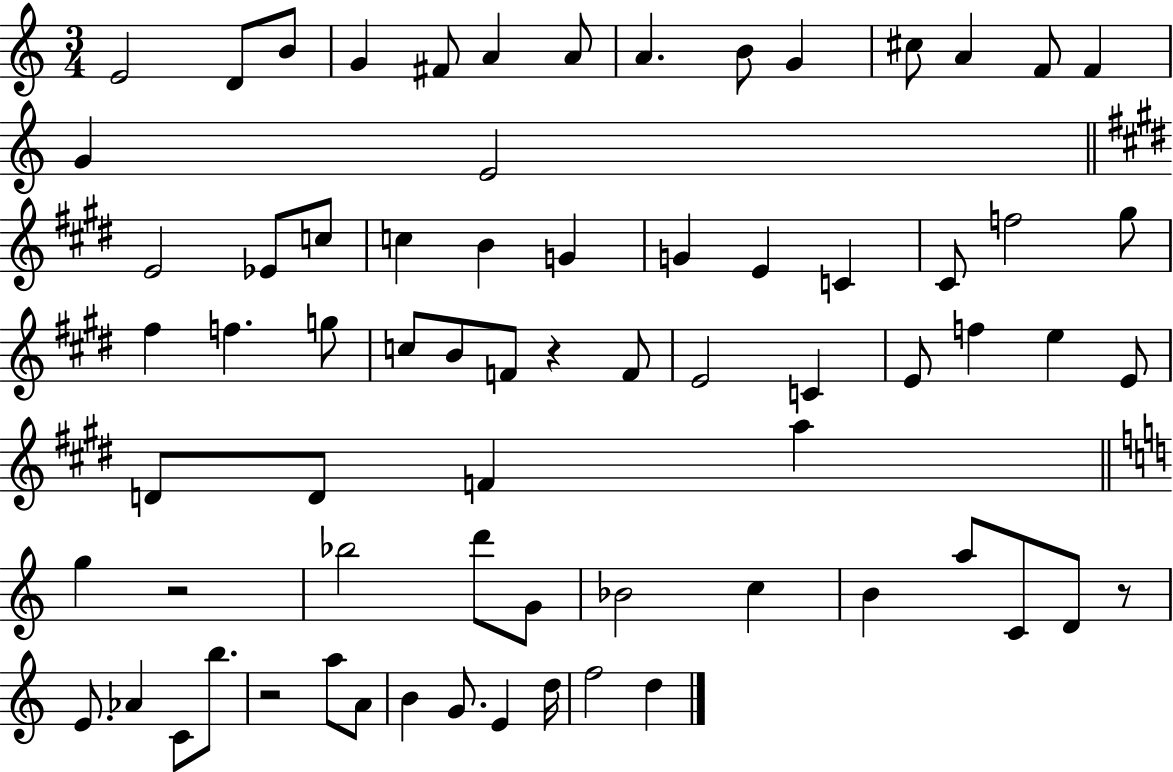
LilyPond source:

{
  \clef treble
  \numericTimeSignature
  \time 3/4
  \key c \major
  e'2 d'8 b'8 | g'4 fis'8 a'4 a'8 | a'4. b'8 g'4 | cis''8 a'4 f'8 f'4 | \break g'4 e'2 | \bar "||" \break \key e \major e'2 ees'8 c''8 | c''4 b'4 g'4 | g'4 e'4 c'4 | cis'8 f''2 gis''8 | \break fis''4 f''4. g''8 | c''8 b'8 f'8 r4 f'8 | e'2 c'4 | e'8 f''4 e''4 e'8 | \break d'8 d'8 f'4 a''4 | \bar "||" \break \key c \major g''4 r2 | bes''2 d'''8 g'8 | bes'2 c''4 | b'4 a''8 c'8 d'8 r8 | \break e'8. aes'4 c'8 b''8. | r2 a''8 a'8 | b'4 g'8. e'4 d''16 | f''2 d''4 | \break \bar "|."
}